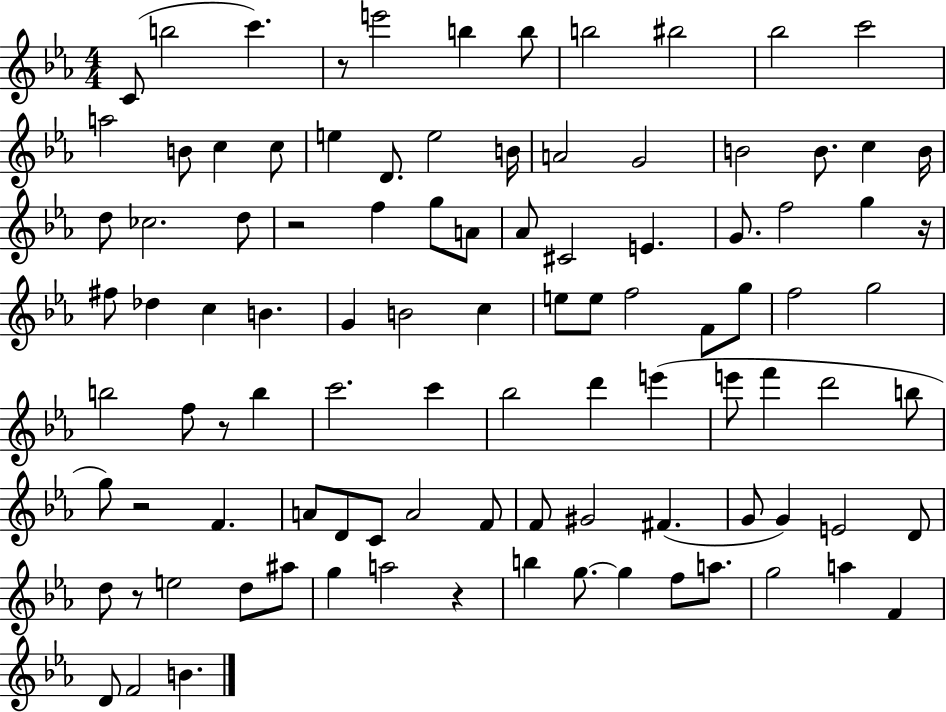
X:1
T:
M:4/4
L:1/8
K:Eb
(C =b4 c'3) | z =e'4 =b2 =b | =b4 ^b4 | b4 c'4 |
=a4 =B c2 c | =e2 D3/2 =e4 =B/2 | =A4 G4 | =B4 =B3/2 c2 =B/2 |
d _c6 d | z4 f2 g =A | A ^C4 =E3 | G3/2 f4 g2 z/2 |
^f _d2 c2 =B3 | G2 =B4 c2 | =e =e f4 F g | f4 g4 |
=b4 f z =b2 | c'6 c'2 | b4 d'2 (=e'2 | =e' f'2 d'4 =b |
g) z4 F3 | =A D C =A4 F | F ^G4 (^F3 | G G2) =E4 D |
d z =e4 d ^a | g2 =a4 z2 | =b2 g3/2- g2 f =a3/2 | g4 =a2 F2 |
D F4 =B3 |]